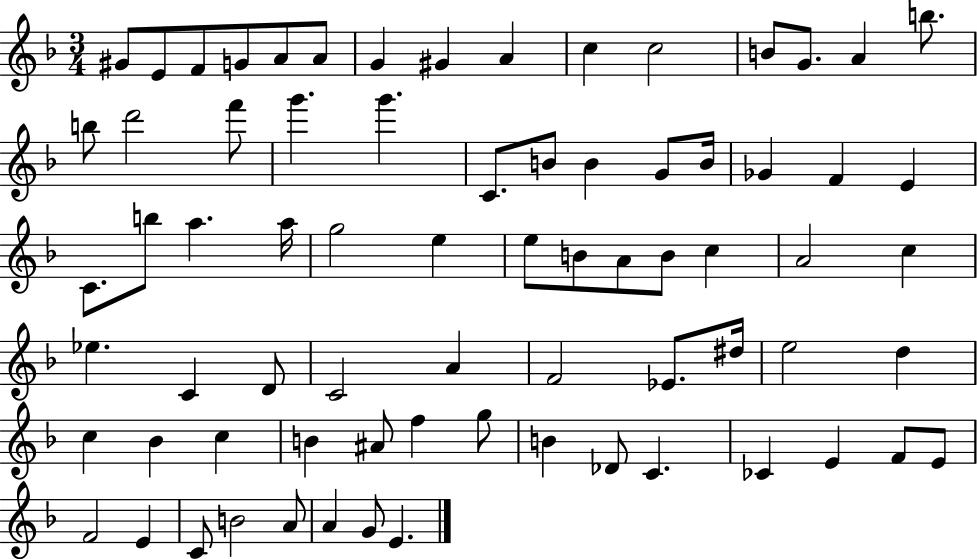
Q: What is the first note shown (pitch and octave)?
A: G#4